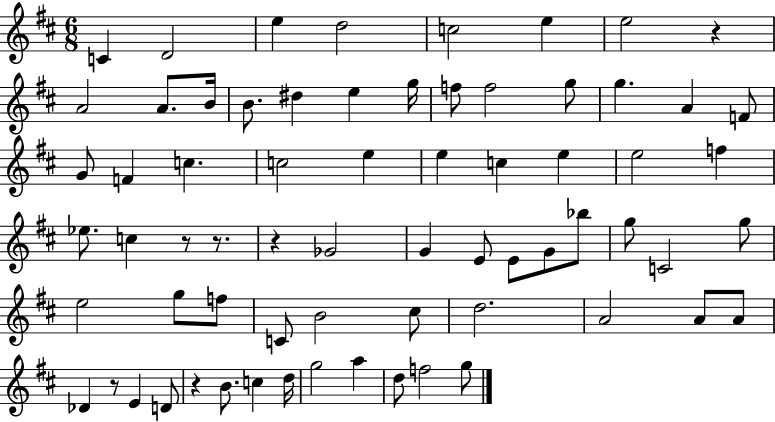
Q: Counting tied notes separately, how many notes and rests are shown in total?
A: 68